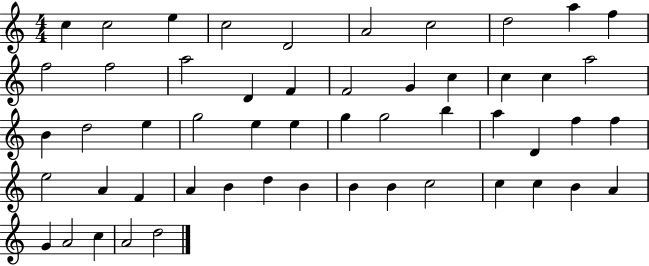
X:1
T:
M:4/4
L:1/8
K:C
c2 c4 e2 | c4 D4 | A4 c4 | d4 a2 f2 |
f4 f4 | a4 D2 F2 | F4 G2 c2 | c2 c2 a4 |
B2 d4 e2 | g4 e2 e2 | g2 g4 b2 | a2 D2 f2 f2 |
e4 A2 F2 | A2 B2 d2 B2 | B2 B2 c4 | c2 c2 B2 A2 |
G2 A4 c2 | A4 d4 |]